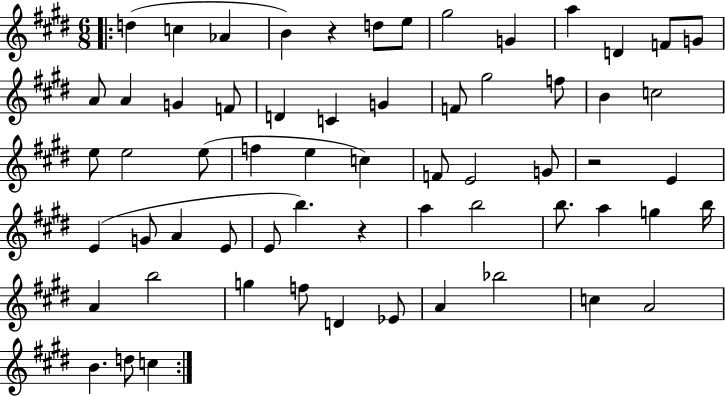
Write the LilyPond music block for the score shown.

{
  \clef treble
  \numericTimeSignature
  \time 6/8
  \key e \major
  \repeat volta 2 { \bar ".|:" d''4( c''4 aes'4 | b'4) r4 d''8 e''8 | gis''2 g'4 | a''4 d'4 f'8 g'8 | \break a'8 a'4 g'4 f'8 | d'4 c'4 g'4 | f'8 gis''2 f''8 | b'4 c''2 | \break e''8 e''2 e''8( | f''4 e''4 c''4) | f'8 e'2 g'8 | r2 e'4 | \break e'4( g'8 a'4 e'8 | e'8 b''4.) r4 | a''4 b''2 | b''8. a''4 g''4 b''16 | \break a'4 b''2 | g''4 f''8 d'4 ees'8 | a'4 bes''2 | c''4 a'2 | \break b'4. d''8 c''4 | }
}